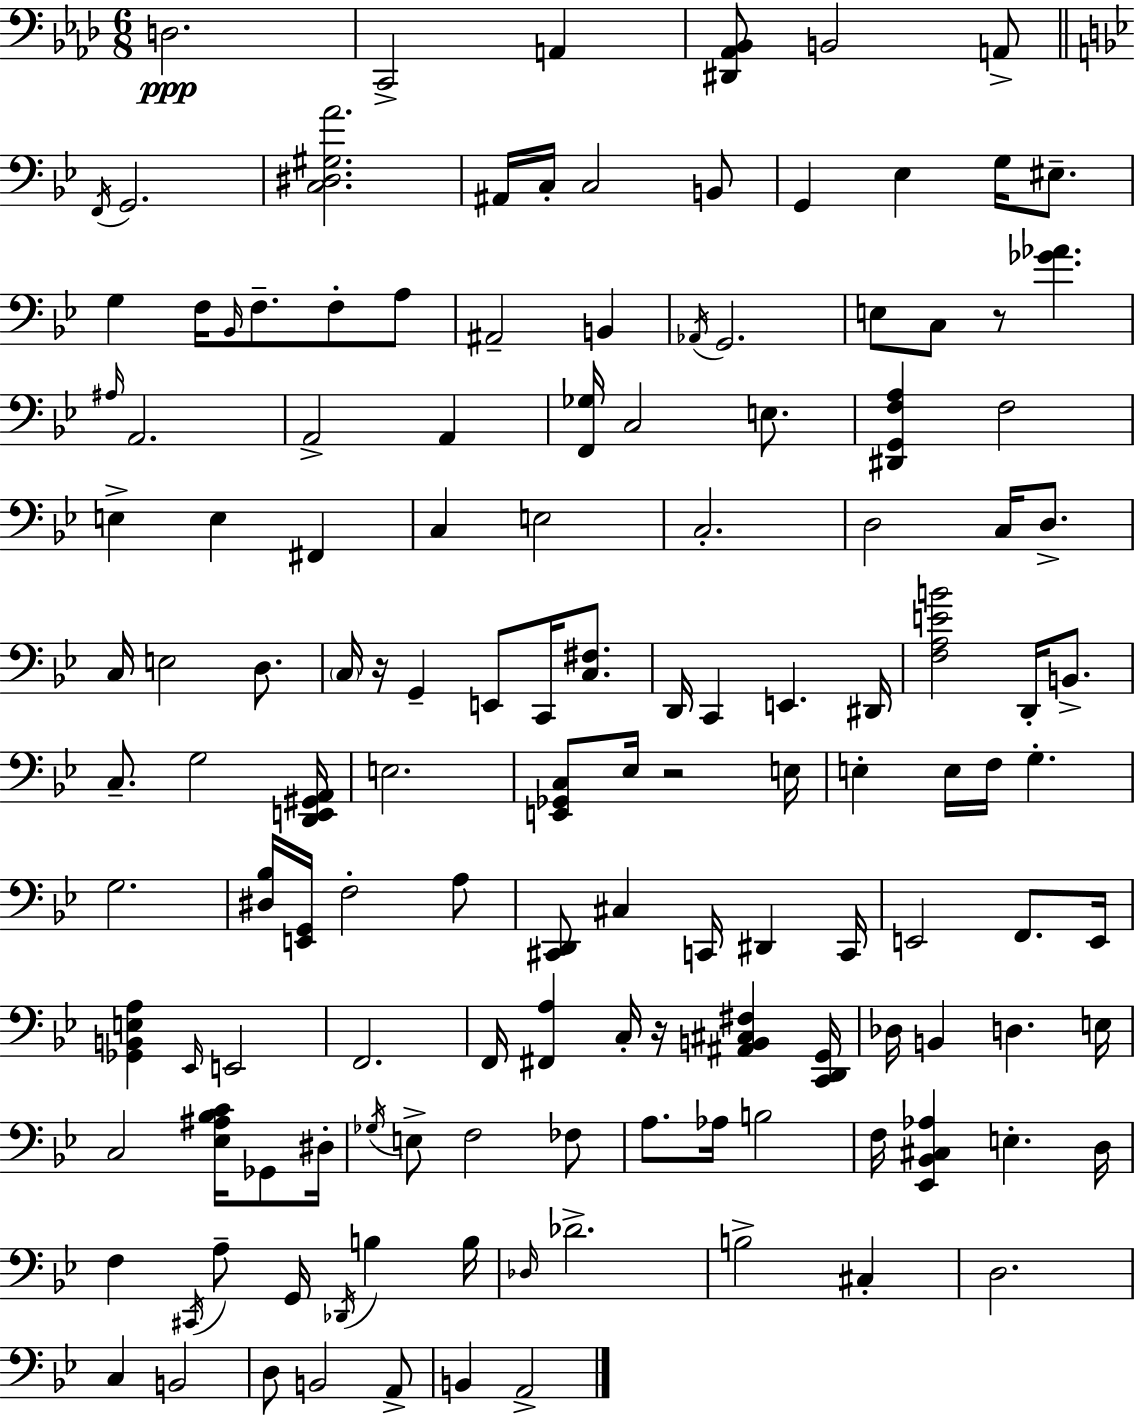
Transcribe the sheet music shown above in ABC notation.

X:1
T:
M:6/8
L:1/8
K:Fm clef=bass
!ppp!=D,6 | !accent!C,,4 =A,,2 | [^D,,A,,B,,] =B,,4 !accent!=A,, ||
K:Bb clef=bass
{/F,,/2} G,,6 | [C,^D,^G,A]6 | ^A,,/2 .C,/2 C,4 =B,, | G,,2 E,2 G,/2 !tenuto!^E,3/2 |
G,2 F,/2 {B,,/2} !tenuto!F,3/2 .F, A, | !tenuto!^A,,4 =B,,2 | {/_A,,/2} G,,6 | =E, C, z [_G_A]3 |
{^A,/2} =A,,6 | !accent!A,,4 A,,2 | [F,,_G,]/2 C,4 =E,3/2 | [^D,,G,,F,A,]2 F,4 |
!accent!=E,2 =E,2 ^F,,2 | C,2 =E,4 | .C,6 | D,4 C,/2 !accent!D,3/2 |
C,/2 =E,4 D,3/2 | C,/2 z/2 !tenuto!G,,2 =E,, C,,/2 [C,^F,]3/2 | D,,/2 C,,2 =E,,3 ^D,,/2 | [F,A,=E=B]4 .D,,/2 !accent!=B,,3/2 |
!tenuto!C,3/2 G,4 [D,,=E,,^G,,A,,]/2 | =E,6 | [=E,,_G,,C,] _E,/2 z4 =E,/2 | .=E,2 =E,/2 F,/2 .G,3 |
G,6 | [^D,B,]/2 [=E,,G,,]/2 .F,4 A, | [^C,,D,,] ^C,2 =C,,/2 ^D,,2 =C,,/2 | =E,,4 F,,3/2 =E,,/2 |
[_G,,=B,,=E,A,]2 {_E,,/2} =E,,4 | F,,6 | F,,/2 [^F,,A,]2 .C,/2 z/2 [^A,,=B,,^C,^F,]2 [=C,,D,,G,,]/2 | _D,/2 =B,,2 =D,3 =E,/2 |
C,4 [E,^A,B,C]/2 _G,, .^D,/2 | {/_G,/2} !accent!=E, F,4 _F, | A,3/2 _A,/2 =B,4 | F,/2 [E,,B,,^C,_A,]2 .=E,3 D,/2 |
F,2 {/^C,,/2} !tenuto!A, G,,/2 {/_D,,/2} =B,2 =B,/2 | {_D,/2} !accent!_D6 | !accent!=B,4 .^C,2 | D,6 |
C,2 =B,,4 | D, =B,,4 !accent!A,, | =B,,2 !accent!A,,4 |]